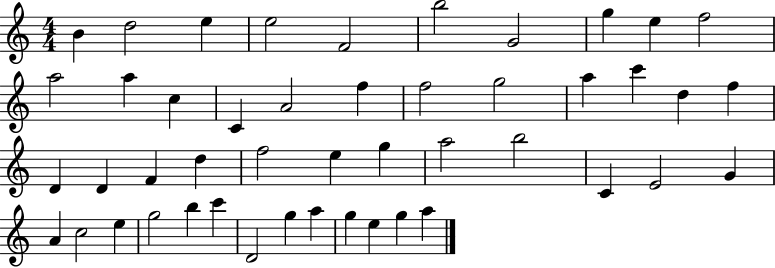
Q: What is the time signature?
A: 4/4